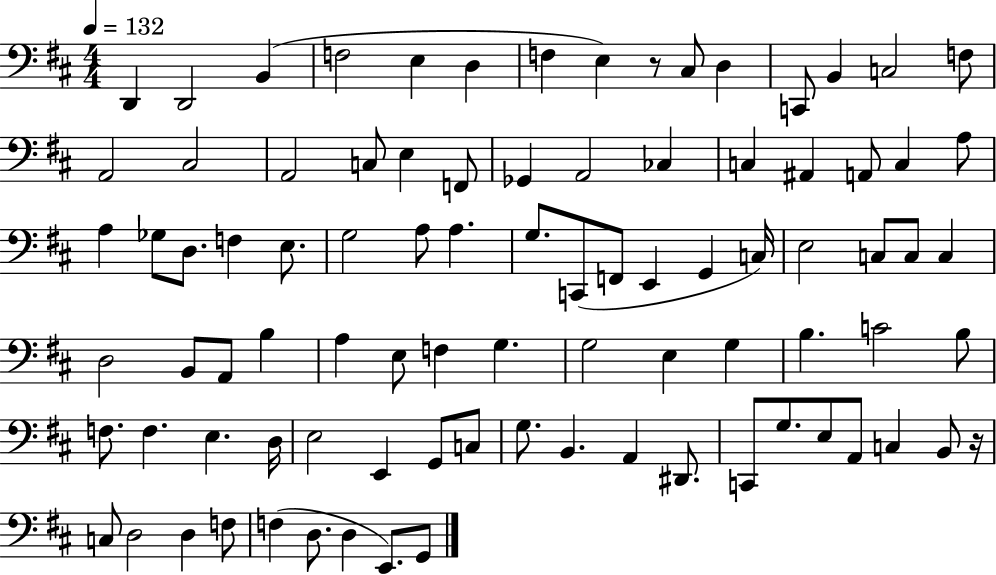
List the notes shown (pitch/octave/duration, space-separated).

D2/q D2/h B2/q F3/h E3/q D3/q F3/q E3/q R/e C#3/e D3/q C2/e B2/q C3/h F3/e A2/h C#3/h A2/h C3/e E3/q F2/e Gb2/q A2/h Cb3/q C3/q A#2/q A2/e C3/q A3/e A3/q Gb3/e D3/e. F3/q E3/e. G3/h A3/e A3/q. G3/e. C2/e F2/e E2/q G2/q C3/s E3/h C3/e C3/e C3/q D3/h B2/e A2/e B3/q A3/q E3/e F3/q G3/q. G3/h E3/q G3/q B3/q. C4/h B3/e F3/e. F3/q. E3/q. D3/s E3/h E2/q G2/e C3/e G3/e. B2/q. A2/q D#2/e. C2/e G3/e. E3/e A2/e C3/q B2/e R/s C3/e D3/h D3/q F3/e F3/q D3/e. D3/q E2/e. G2/e